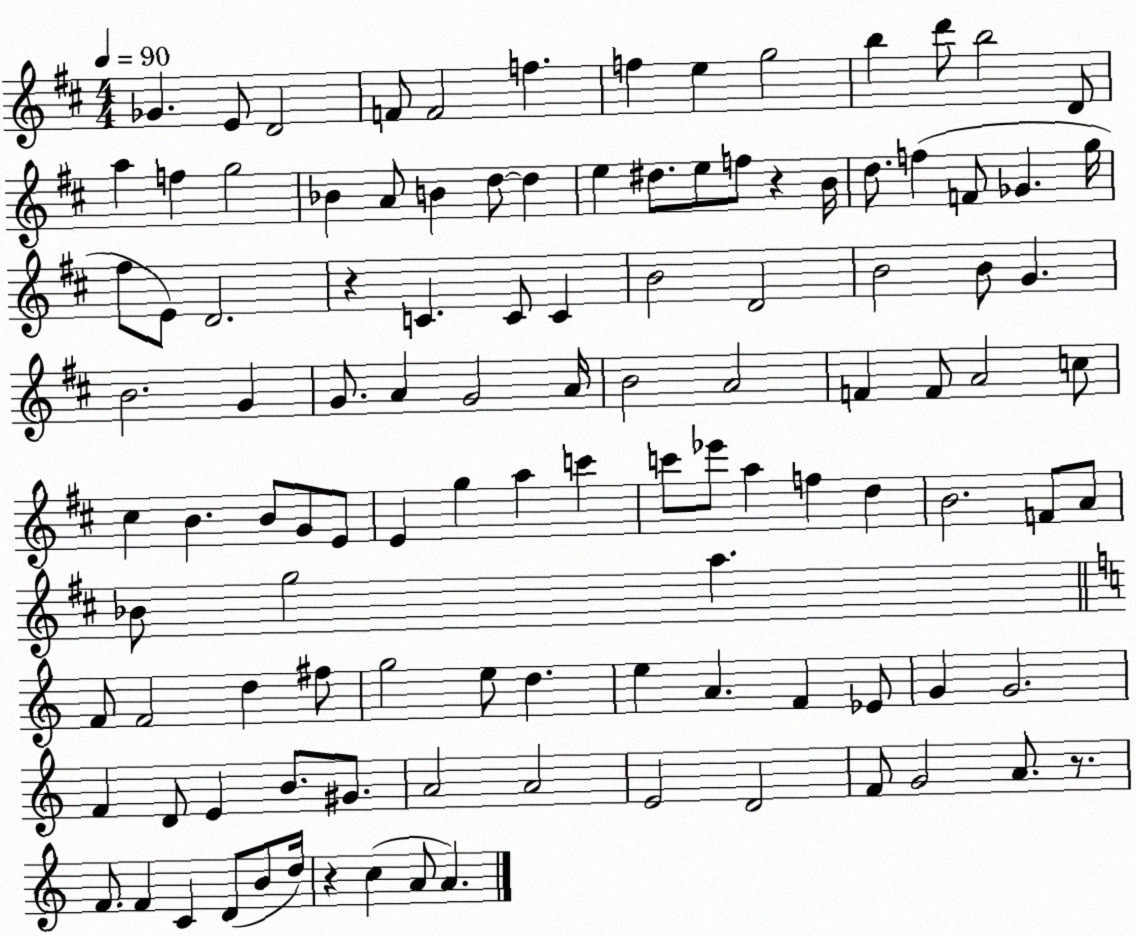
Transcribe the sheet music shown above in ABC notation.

X:1
T:
M:4/4
L:1/8
Q:1/4=90
K:D
_G3 E D4 | =F =F4 =f3 | =f2 e2 g4 | b2 d' b4 D |
a2 =f2 g4 | _B2 A =B2 d- d2 | e2 ^d3/2 e =f z2 B/2 | d3/2 (=f2 =F _G3 =g/2 |
f E) D6 | z2 =C3 =C =C2 | B4 D4 | B4 B G3 |
B6 G2 | G3/2 A2 G4 A/2 | B4 A4 | =F2 =F A4 =c |
c2 B3 B G E | E2 g2 a2 =c'2 | =c' _e' a2 =f2 d2 | B6 =F A |
_B g4 a3 ||
K:C
F F4 d2 ^f | g4 e d3 | e2 A3 F2 _E | G2 G6 |
F2 D E2 B3/2 ^G3/2 | A4 A4 | E4 D4 | F G4 A3/2 z3/2 |
F3/2 F2 C2 (D B d/2) | z2 (c2 A A3) |]